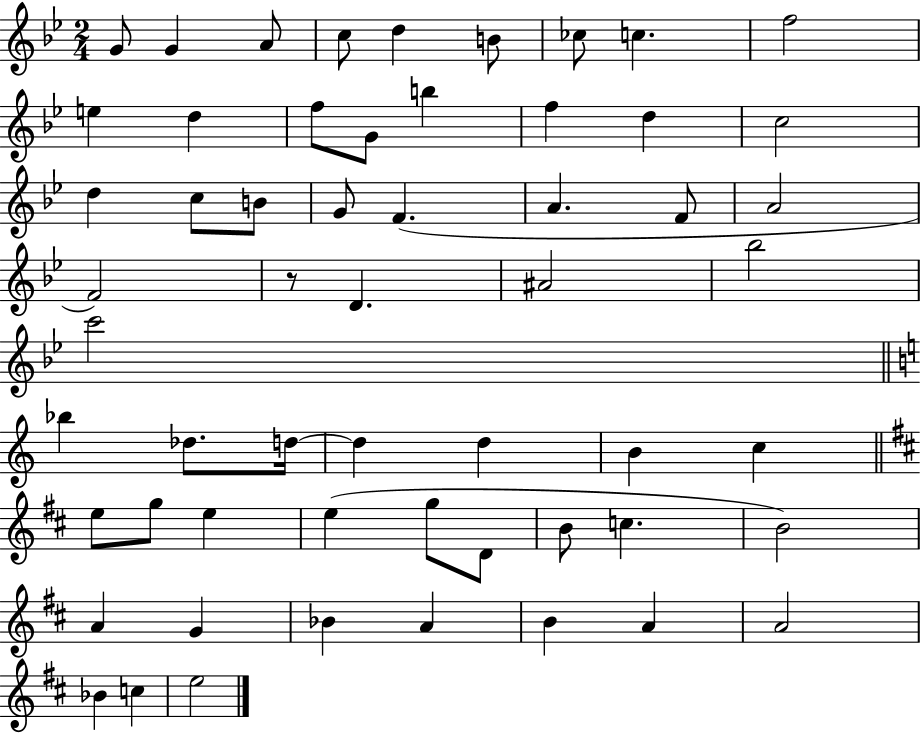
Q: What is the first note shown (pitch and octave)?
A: G4